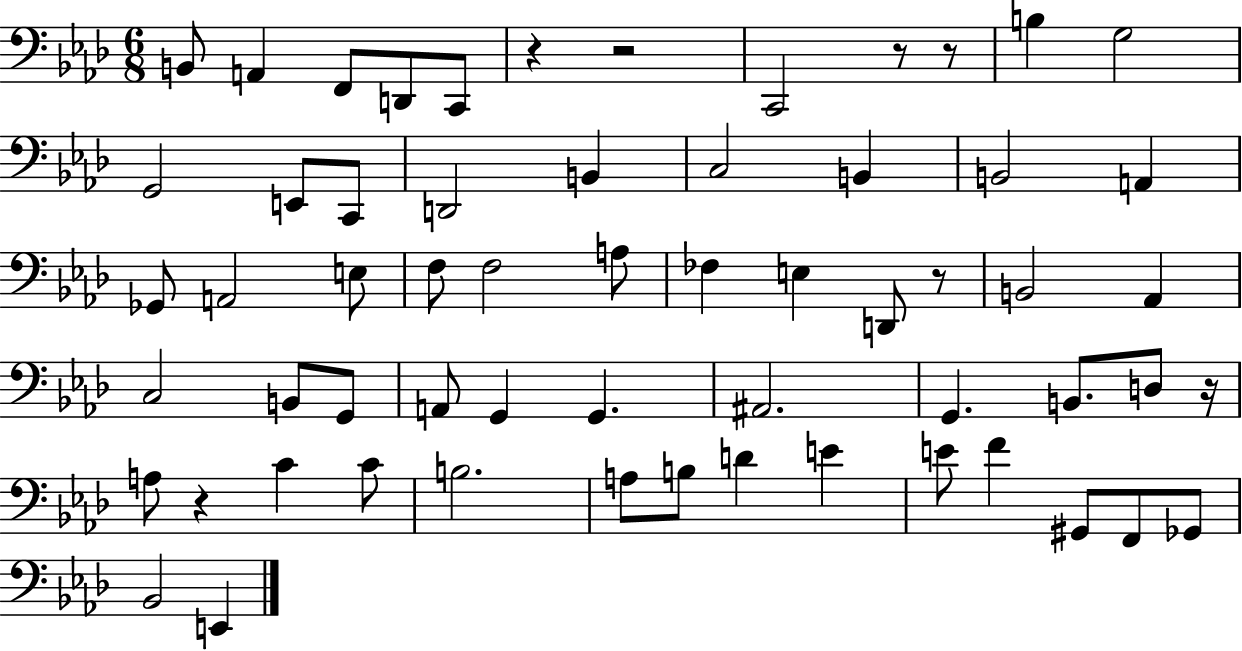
{
  \clef bass
  \numericTimeSignature
  \time 6/8
  \key aes \major
  b,8 a,4 f,8 d,8 c,8 | r4 r2 | c,2 r8 r8 | b4 g2 | \break g,2 e,8 c,8 | d,2 b,4 | c2 b,4 | b,2 a,4 | \break ges,8 a,2 e8 | f8 f2 a8 | fes4 e4 d,8 r8 | b,2 aes,4 | \break c2 b,8 g,8 | a,8 g,4 g,4. | ais,2. | g,4. b,8. d8 r16 | \break a8 r4 c'4 c'8 | b2. | a8 b8 d'4 e'4 | e'8 f'4 gis,8 f,8 ges,8 | \break bes,2 e,4 | \bar "|."
}